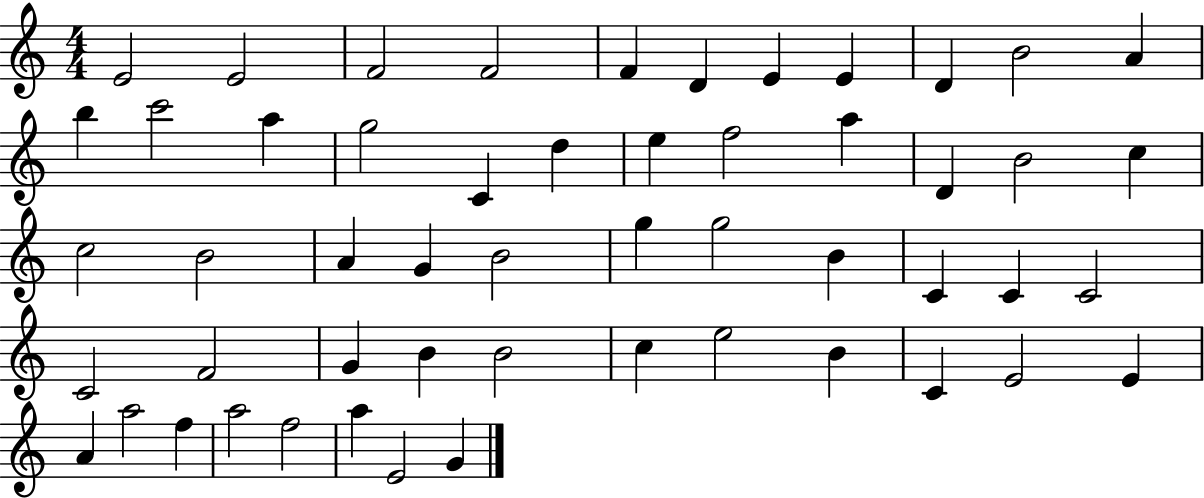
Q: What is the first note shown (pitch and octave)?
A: E4